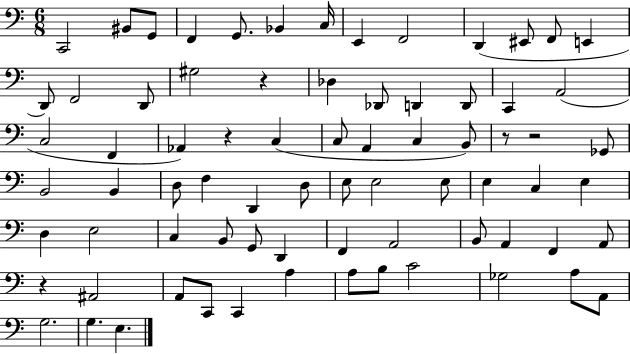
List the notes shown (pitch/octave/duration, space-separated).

C2/h B#2/e G2/e F2/q G2/e. Bb2/q C3/s E2/q F2/h D2/q E#2/e F2/e E2/q D2/e F2/h D2/e G#3/h R/q Db3/q Db2/e D2/q D2/e C2/q A2/h C3/h F2/q Ab2/q R/q C3/q C3/e A2/q C3/q B2/e R/e R/h Gb2/e B2/h B2/q D3/e F3/q D2/q D3/e E3/e E3/h E3/e E3/q C3/q E3/q D3/q E3/h C3/q B2/e G2/e D2/q F2/q A2/h B2/e A2/q F2/q A2/e R/q A#2/h A2/e C2/e C2/q A3/q A3/e B3/e C4/h Gb3/h A3/e A2/e G3/h. G3/q. E3/q.